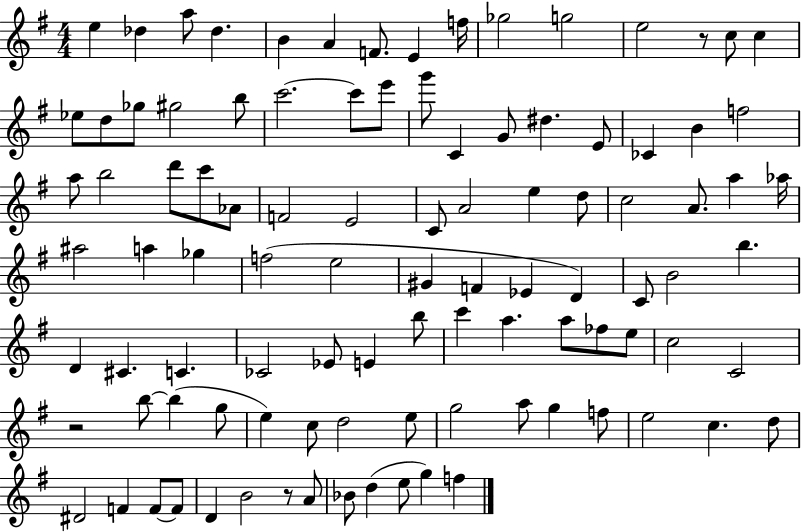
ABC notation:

X:1
T:
M:4/4
L:1/8
K:G
e2 _d2 a _d3 | B2 A2 =F3/2 E2 =f/2 | _g4 =g4 | e4 z c c2 |
_e d _g ^g4 b | c'6- c' e' | g' C2 G ^d3 E | _C2 B2 =f4 |
a b4 d' c' _A | =F4 E4 | C A4 e2 d | c4 A3/2 a2 _a/2 |
^a4 =a2 _g2 | (=f4 e4 | ^G2 =F2 _E2 D2) | C B4 b3 |
D2 ^C3 =C3 | _C4 _E =E2 b | c'2 a3 a _f e | c4 C4 |
z4 b- (b2 g | e2) c d4 e | g4 a g2 =f | e4 c3 d |
^D4 =F2 =F- =F | D2 B4 z A | _B (d2 e g2) =f2 |]